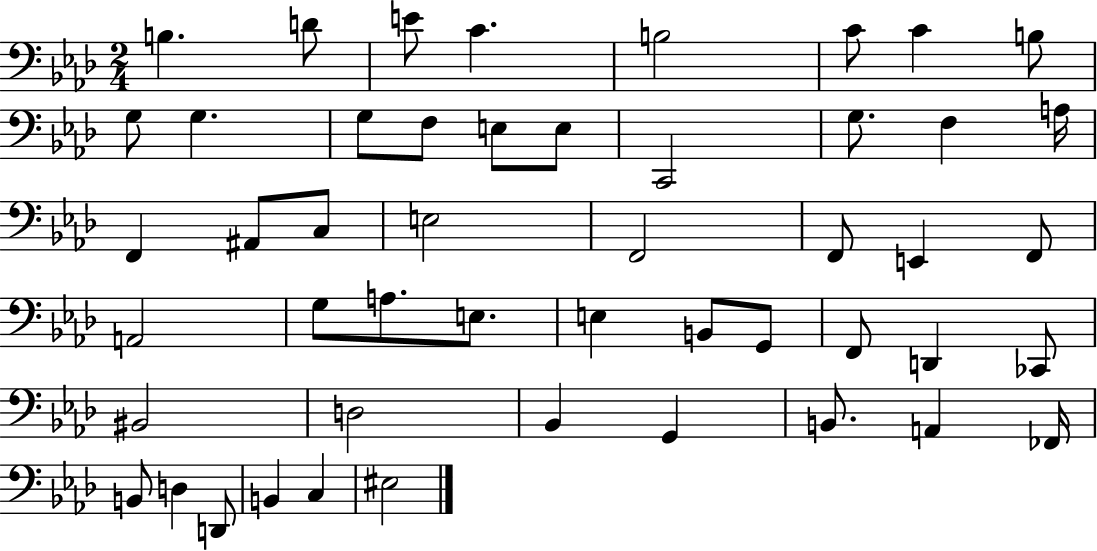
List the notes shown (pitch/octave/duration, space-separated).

B3/q. D4/e E4/e C4/q. B3/h C4/e C4/q B3/e G3/e G3/q. G3/e F3/e E3/e E3/e C2/h G3/e. F3/q A3/s F2/q A#2/e C3/e E3/h F2/h F2/e E2/q F2/e A2/h G3/e A3/e. E3/e. E3/q B2/e G2/e F2/e D2/q Cb2/e B#2/h D3/h Bb2/q G2/q B2/e. A2/q Fb2/s B2/e D3/q D2/e B2/q C3/q E#3/h